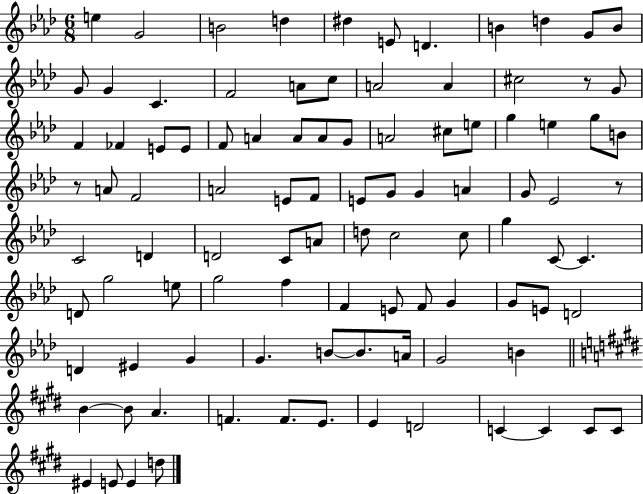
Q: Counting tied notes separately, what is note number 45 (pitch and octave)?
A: G4